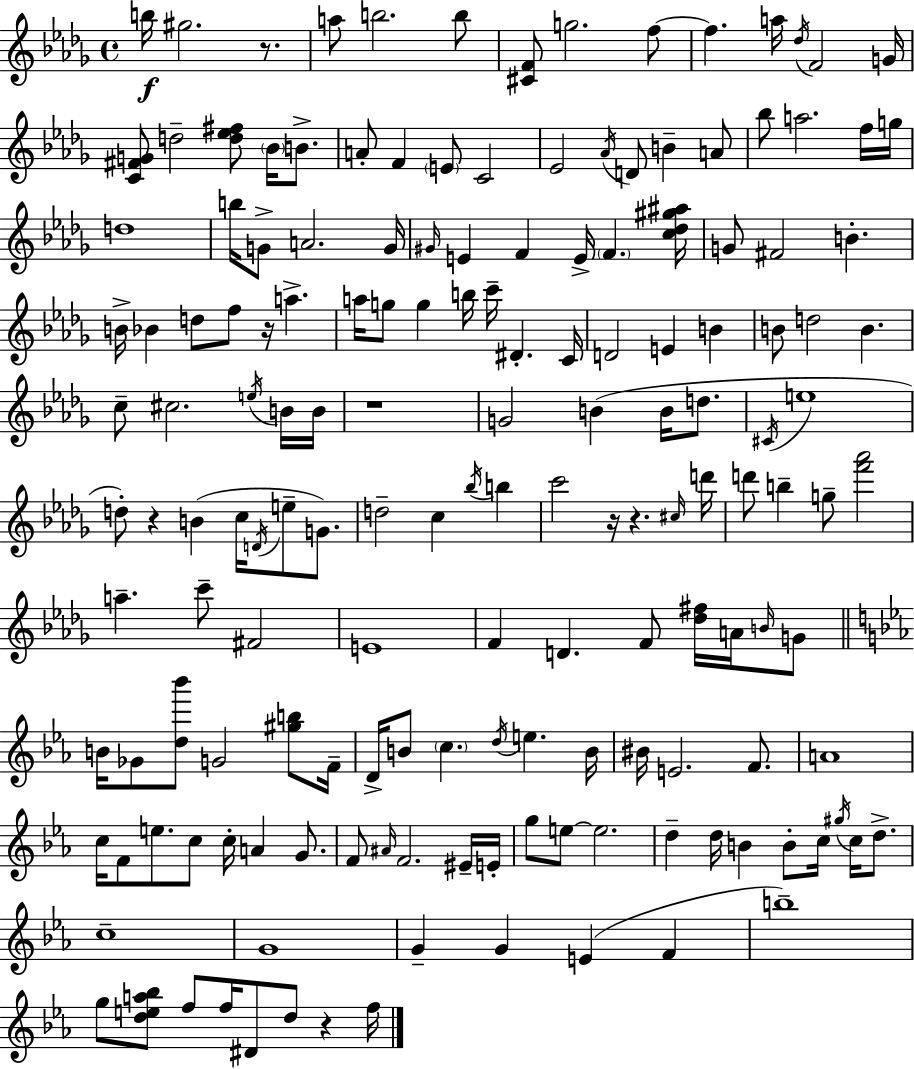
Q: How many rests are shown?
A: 7